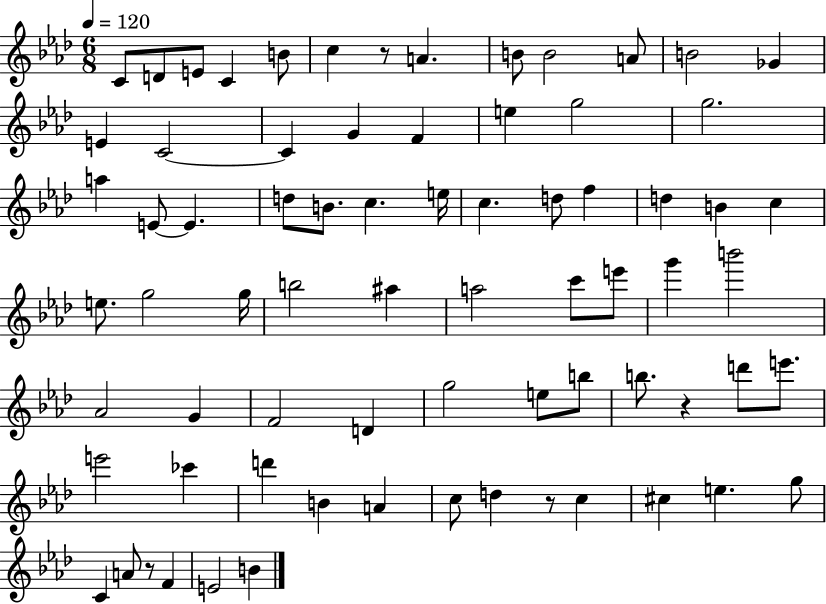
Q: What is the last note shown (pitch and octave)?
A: B4